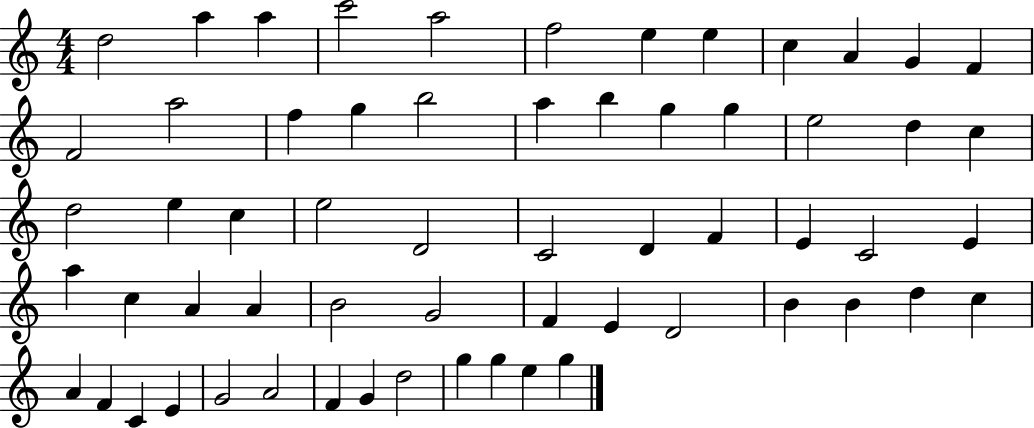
X:1
T:
M:4/4
L:1/8
K:C
d4 a2 a2 | c'4 a4 | f4 e2 e2 | c2 A2 G2 F2 |
F4 a4 | f2 g2 b4 | a2 b2 g2 g2 | e4 d2 c2 |
d4 e2 c2 | e4 D4 | C4 D2 F2 | E2 C4 E2 |
a2 c2 A2 A2 | B4 G4 | F2 E2 D4 | B2 B2 d2 c2 |
A2 F2 C2 E2 | G4 A4 | F2 G2 d4 | g2 g2 e2 g2 |]